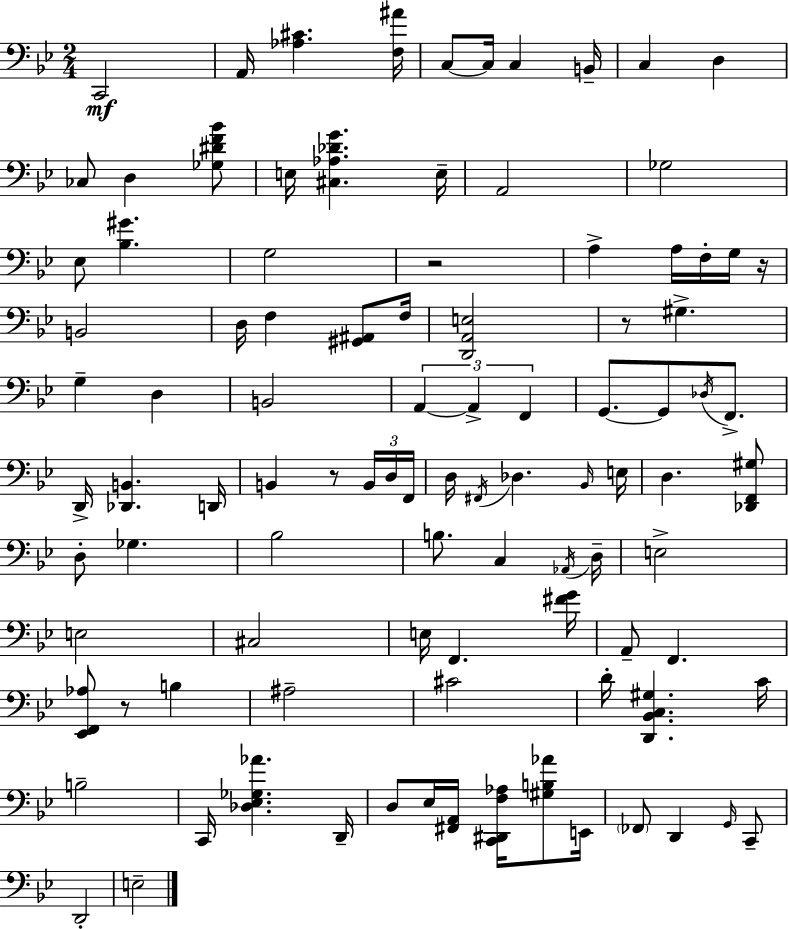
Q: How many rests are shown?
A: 5